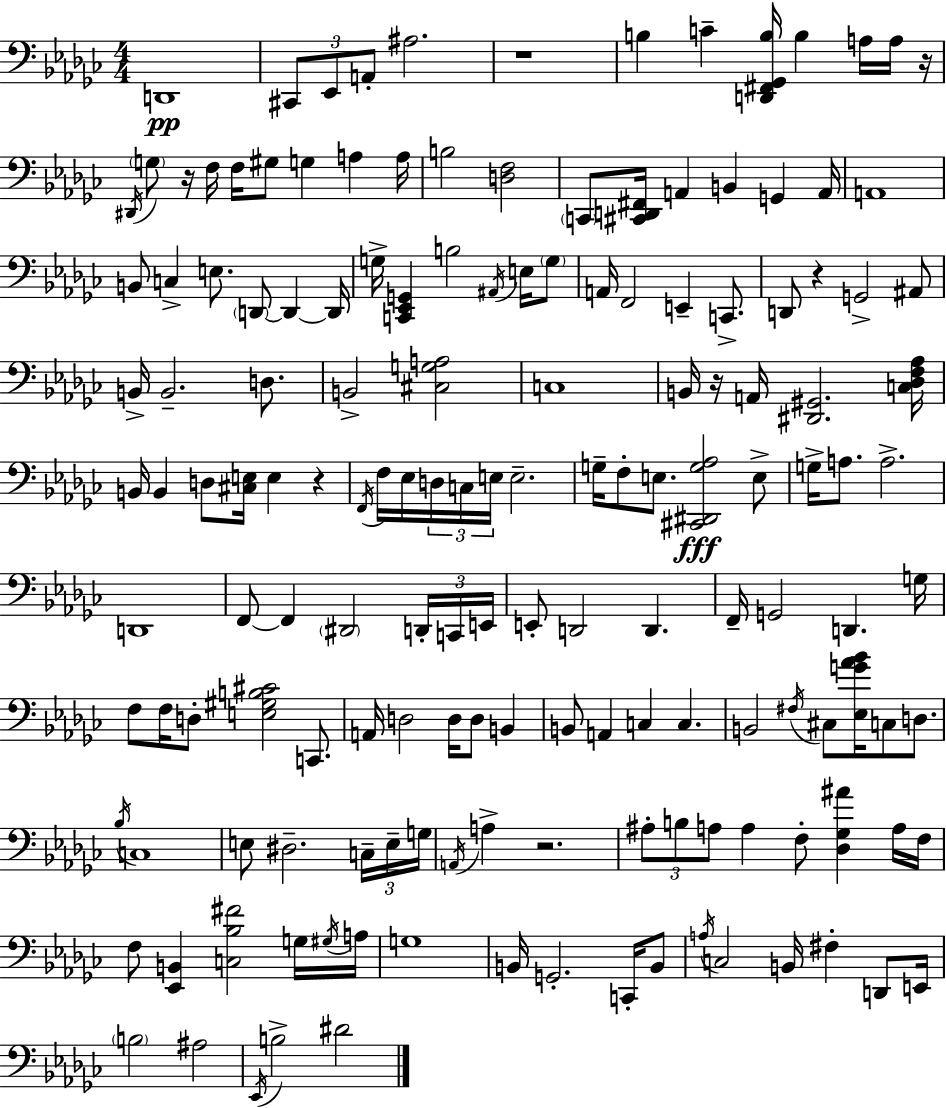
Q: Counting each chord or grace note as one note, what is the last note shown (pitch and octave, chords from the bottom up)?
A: D#4